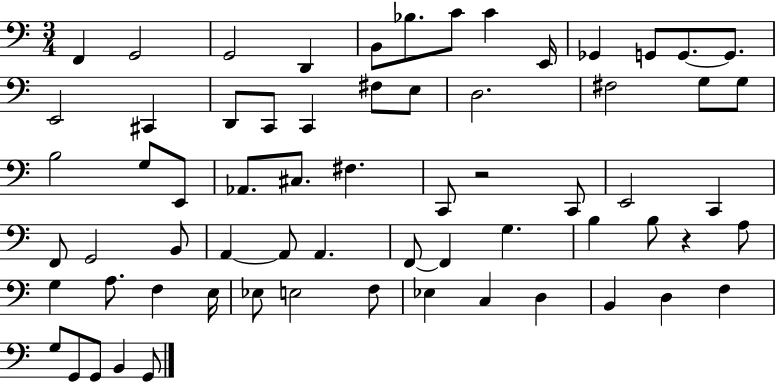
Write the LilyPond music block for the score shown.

{
  \clef bass
  \numericTimeSignature
  \time 3/4
  \key c \major
  f,4 g,2 | g,2 d,4 | b,8 bes8. c'8 c'4 e,16 | ges,4 g,8 g,8.~ g,8. | \break e,2 cis,4 | d,8 c,8 c,4 fis8 e8 | d2. | fis2 g8 g8 | \break b2 g8 e,8 | aes,8. cis8. fis4. | c,8 r2 c,8 | e,2 c,4 | \break f,8 g,2 b,8 | a,4~ a,8 a,4. | f,8~ f,4 g4. | b4 b8 r4 a8 | \break g4 a8. f4 e16 | ees8 e2 f8 | ees4 c4 d4 | b,4 d4 f4 | \break g8 g,8 g,8 b,4 g,8 | \bar "|."
}